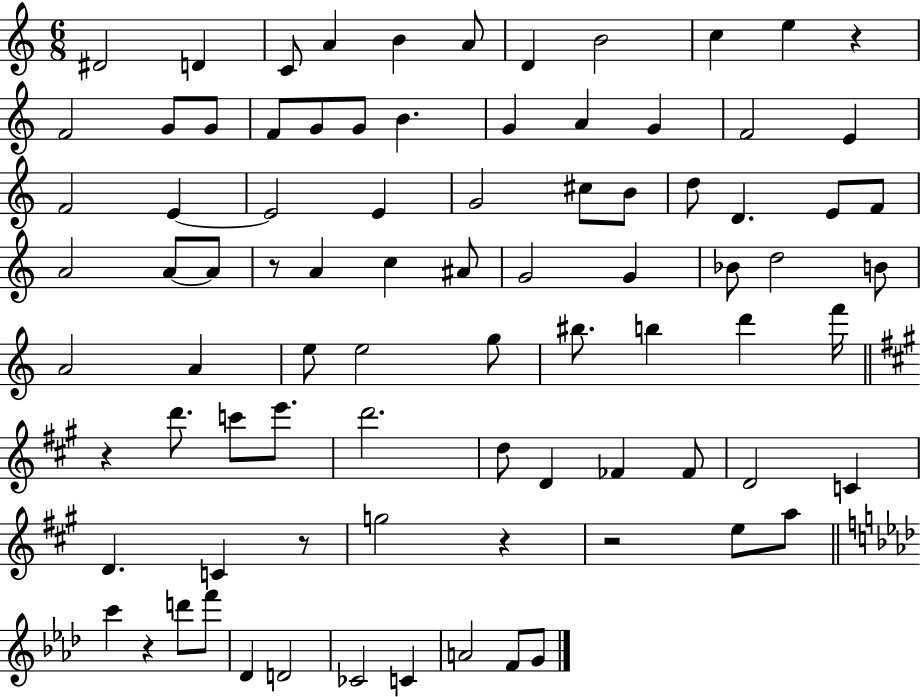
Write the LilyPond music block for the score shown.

{
  \clef treble
  \numericTimeSignature
  \time 6/8
  \key c \major
  dis'2 d'4 | c'8 a'4 b'4 a'8 | d'4 b'2 | c''4 e''4 r4 | \break f'2 g'8 g'8 | f'8 g'8 g'8 b'4. | g'4 a'4 g'4 | f'2 e'4 | \break f'2 e'4~ | e'2 e'4 | g'2 cis''8 b'8 | d''8 d'4. e'8 f'8 | \break a'2 a'8~ a'8 | r8 a'4 c''4 ais'8 | g'2 g'4 | bes'8 d''2 b'8 | \break a'2 a'4 | e''8 e''2 g''8 | bis''8. b''4 d'''4 f'''16 | \bar "||" \break \key a \major r4 d'''8. c'''8 e'''8. | d'''2. | d''8 d'4 fes'4 fes'8 | d'2 c'4 | \break d'4. c'4 r8 | g''2 r4 | r2 e''8 a''8 | \bar "||" \break \key f \minor c'''4 r4 d'''8 f'''8 | des'4 d'2 | ces'2 c'4 | a'2 f'8 g'8 | \break \bar "|."
}